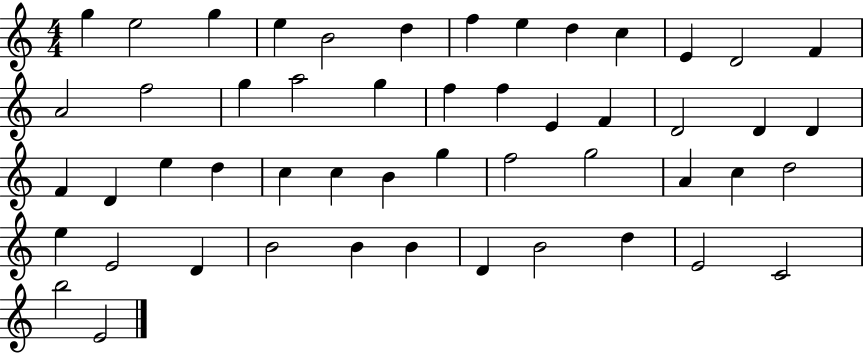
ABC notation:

X:1
T:
M:4/4
L:1/8
K:C
g2 e4 g2 | e2 B4 d2 | f2 e2 d2 c2 | E2 D4 F2 |
A4 f4 | g2 a4 g2 | f2 f2 E2 F2 | D4 D2 D2 |
F2 D2 e2 d2 | c2 c2 B2 g2 | f4 g4 | A2 c2 d4 |
e2 E4 D2 | B4 B2 B2 | D2 B4 d2 | E4 C4 |
b4 E4 |]